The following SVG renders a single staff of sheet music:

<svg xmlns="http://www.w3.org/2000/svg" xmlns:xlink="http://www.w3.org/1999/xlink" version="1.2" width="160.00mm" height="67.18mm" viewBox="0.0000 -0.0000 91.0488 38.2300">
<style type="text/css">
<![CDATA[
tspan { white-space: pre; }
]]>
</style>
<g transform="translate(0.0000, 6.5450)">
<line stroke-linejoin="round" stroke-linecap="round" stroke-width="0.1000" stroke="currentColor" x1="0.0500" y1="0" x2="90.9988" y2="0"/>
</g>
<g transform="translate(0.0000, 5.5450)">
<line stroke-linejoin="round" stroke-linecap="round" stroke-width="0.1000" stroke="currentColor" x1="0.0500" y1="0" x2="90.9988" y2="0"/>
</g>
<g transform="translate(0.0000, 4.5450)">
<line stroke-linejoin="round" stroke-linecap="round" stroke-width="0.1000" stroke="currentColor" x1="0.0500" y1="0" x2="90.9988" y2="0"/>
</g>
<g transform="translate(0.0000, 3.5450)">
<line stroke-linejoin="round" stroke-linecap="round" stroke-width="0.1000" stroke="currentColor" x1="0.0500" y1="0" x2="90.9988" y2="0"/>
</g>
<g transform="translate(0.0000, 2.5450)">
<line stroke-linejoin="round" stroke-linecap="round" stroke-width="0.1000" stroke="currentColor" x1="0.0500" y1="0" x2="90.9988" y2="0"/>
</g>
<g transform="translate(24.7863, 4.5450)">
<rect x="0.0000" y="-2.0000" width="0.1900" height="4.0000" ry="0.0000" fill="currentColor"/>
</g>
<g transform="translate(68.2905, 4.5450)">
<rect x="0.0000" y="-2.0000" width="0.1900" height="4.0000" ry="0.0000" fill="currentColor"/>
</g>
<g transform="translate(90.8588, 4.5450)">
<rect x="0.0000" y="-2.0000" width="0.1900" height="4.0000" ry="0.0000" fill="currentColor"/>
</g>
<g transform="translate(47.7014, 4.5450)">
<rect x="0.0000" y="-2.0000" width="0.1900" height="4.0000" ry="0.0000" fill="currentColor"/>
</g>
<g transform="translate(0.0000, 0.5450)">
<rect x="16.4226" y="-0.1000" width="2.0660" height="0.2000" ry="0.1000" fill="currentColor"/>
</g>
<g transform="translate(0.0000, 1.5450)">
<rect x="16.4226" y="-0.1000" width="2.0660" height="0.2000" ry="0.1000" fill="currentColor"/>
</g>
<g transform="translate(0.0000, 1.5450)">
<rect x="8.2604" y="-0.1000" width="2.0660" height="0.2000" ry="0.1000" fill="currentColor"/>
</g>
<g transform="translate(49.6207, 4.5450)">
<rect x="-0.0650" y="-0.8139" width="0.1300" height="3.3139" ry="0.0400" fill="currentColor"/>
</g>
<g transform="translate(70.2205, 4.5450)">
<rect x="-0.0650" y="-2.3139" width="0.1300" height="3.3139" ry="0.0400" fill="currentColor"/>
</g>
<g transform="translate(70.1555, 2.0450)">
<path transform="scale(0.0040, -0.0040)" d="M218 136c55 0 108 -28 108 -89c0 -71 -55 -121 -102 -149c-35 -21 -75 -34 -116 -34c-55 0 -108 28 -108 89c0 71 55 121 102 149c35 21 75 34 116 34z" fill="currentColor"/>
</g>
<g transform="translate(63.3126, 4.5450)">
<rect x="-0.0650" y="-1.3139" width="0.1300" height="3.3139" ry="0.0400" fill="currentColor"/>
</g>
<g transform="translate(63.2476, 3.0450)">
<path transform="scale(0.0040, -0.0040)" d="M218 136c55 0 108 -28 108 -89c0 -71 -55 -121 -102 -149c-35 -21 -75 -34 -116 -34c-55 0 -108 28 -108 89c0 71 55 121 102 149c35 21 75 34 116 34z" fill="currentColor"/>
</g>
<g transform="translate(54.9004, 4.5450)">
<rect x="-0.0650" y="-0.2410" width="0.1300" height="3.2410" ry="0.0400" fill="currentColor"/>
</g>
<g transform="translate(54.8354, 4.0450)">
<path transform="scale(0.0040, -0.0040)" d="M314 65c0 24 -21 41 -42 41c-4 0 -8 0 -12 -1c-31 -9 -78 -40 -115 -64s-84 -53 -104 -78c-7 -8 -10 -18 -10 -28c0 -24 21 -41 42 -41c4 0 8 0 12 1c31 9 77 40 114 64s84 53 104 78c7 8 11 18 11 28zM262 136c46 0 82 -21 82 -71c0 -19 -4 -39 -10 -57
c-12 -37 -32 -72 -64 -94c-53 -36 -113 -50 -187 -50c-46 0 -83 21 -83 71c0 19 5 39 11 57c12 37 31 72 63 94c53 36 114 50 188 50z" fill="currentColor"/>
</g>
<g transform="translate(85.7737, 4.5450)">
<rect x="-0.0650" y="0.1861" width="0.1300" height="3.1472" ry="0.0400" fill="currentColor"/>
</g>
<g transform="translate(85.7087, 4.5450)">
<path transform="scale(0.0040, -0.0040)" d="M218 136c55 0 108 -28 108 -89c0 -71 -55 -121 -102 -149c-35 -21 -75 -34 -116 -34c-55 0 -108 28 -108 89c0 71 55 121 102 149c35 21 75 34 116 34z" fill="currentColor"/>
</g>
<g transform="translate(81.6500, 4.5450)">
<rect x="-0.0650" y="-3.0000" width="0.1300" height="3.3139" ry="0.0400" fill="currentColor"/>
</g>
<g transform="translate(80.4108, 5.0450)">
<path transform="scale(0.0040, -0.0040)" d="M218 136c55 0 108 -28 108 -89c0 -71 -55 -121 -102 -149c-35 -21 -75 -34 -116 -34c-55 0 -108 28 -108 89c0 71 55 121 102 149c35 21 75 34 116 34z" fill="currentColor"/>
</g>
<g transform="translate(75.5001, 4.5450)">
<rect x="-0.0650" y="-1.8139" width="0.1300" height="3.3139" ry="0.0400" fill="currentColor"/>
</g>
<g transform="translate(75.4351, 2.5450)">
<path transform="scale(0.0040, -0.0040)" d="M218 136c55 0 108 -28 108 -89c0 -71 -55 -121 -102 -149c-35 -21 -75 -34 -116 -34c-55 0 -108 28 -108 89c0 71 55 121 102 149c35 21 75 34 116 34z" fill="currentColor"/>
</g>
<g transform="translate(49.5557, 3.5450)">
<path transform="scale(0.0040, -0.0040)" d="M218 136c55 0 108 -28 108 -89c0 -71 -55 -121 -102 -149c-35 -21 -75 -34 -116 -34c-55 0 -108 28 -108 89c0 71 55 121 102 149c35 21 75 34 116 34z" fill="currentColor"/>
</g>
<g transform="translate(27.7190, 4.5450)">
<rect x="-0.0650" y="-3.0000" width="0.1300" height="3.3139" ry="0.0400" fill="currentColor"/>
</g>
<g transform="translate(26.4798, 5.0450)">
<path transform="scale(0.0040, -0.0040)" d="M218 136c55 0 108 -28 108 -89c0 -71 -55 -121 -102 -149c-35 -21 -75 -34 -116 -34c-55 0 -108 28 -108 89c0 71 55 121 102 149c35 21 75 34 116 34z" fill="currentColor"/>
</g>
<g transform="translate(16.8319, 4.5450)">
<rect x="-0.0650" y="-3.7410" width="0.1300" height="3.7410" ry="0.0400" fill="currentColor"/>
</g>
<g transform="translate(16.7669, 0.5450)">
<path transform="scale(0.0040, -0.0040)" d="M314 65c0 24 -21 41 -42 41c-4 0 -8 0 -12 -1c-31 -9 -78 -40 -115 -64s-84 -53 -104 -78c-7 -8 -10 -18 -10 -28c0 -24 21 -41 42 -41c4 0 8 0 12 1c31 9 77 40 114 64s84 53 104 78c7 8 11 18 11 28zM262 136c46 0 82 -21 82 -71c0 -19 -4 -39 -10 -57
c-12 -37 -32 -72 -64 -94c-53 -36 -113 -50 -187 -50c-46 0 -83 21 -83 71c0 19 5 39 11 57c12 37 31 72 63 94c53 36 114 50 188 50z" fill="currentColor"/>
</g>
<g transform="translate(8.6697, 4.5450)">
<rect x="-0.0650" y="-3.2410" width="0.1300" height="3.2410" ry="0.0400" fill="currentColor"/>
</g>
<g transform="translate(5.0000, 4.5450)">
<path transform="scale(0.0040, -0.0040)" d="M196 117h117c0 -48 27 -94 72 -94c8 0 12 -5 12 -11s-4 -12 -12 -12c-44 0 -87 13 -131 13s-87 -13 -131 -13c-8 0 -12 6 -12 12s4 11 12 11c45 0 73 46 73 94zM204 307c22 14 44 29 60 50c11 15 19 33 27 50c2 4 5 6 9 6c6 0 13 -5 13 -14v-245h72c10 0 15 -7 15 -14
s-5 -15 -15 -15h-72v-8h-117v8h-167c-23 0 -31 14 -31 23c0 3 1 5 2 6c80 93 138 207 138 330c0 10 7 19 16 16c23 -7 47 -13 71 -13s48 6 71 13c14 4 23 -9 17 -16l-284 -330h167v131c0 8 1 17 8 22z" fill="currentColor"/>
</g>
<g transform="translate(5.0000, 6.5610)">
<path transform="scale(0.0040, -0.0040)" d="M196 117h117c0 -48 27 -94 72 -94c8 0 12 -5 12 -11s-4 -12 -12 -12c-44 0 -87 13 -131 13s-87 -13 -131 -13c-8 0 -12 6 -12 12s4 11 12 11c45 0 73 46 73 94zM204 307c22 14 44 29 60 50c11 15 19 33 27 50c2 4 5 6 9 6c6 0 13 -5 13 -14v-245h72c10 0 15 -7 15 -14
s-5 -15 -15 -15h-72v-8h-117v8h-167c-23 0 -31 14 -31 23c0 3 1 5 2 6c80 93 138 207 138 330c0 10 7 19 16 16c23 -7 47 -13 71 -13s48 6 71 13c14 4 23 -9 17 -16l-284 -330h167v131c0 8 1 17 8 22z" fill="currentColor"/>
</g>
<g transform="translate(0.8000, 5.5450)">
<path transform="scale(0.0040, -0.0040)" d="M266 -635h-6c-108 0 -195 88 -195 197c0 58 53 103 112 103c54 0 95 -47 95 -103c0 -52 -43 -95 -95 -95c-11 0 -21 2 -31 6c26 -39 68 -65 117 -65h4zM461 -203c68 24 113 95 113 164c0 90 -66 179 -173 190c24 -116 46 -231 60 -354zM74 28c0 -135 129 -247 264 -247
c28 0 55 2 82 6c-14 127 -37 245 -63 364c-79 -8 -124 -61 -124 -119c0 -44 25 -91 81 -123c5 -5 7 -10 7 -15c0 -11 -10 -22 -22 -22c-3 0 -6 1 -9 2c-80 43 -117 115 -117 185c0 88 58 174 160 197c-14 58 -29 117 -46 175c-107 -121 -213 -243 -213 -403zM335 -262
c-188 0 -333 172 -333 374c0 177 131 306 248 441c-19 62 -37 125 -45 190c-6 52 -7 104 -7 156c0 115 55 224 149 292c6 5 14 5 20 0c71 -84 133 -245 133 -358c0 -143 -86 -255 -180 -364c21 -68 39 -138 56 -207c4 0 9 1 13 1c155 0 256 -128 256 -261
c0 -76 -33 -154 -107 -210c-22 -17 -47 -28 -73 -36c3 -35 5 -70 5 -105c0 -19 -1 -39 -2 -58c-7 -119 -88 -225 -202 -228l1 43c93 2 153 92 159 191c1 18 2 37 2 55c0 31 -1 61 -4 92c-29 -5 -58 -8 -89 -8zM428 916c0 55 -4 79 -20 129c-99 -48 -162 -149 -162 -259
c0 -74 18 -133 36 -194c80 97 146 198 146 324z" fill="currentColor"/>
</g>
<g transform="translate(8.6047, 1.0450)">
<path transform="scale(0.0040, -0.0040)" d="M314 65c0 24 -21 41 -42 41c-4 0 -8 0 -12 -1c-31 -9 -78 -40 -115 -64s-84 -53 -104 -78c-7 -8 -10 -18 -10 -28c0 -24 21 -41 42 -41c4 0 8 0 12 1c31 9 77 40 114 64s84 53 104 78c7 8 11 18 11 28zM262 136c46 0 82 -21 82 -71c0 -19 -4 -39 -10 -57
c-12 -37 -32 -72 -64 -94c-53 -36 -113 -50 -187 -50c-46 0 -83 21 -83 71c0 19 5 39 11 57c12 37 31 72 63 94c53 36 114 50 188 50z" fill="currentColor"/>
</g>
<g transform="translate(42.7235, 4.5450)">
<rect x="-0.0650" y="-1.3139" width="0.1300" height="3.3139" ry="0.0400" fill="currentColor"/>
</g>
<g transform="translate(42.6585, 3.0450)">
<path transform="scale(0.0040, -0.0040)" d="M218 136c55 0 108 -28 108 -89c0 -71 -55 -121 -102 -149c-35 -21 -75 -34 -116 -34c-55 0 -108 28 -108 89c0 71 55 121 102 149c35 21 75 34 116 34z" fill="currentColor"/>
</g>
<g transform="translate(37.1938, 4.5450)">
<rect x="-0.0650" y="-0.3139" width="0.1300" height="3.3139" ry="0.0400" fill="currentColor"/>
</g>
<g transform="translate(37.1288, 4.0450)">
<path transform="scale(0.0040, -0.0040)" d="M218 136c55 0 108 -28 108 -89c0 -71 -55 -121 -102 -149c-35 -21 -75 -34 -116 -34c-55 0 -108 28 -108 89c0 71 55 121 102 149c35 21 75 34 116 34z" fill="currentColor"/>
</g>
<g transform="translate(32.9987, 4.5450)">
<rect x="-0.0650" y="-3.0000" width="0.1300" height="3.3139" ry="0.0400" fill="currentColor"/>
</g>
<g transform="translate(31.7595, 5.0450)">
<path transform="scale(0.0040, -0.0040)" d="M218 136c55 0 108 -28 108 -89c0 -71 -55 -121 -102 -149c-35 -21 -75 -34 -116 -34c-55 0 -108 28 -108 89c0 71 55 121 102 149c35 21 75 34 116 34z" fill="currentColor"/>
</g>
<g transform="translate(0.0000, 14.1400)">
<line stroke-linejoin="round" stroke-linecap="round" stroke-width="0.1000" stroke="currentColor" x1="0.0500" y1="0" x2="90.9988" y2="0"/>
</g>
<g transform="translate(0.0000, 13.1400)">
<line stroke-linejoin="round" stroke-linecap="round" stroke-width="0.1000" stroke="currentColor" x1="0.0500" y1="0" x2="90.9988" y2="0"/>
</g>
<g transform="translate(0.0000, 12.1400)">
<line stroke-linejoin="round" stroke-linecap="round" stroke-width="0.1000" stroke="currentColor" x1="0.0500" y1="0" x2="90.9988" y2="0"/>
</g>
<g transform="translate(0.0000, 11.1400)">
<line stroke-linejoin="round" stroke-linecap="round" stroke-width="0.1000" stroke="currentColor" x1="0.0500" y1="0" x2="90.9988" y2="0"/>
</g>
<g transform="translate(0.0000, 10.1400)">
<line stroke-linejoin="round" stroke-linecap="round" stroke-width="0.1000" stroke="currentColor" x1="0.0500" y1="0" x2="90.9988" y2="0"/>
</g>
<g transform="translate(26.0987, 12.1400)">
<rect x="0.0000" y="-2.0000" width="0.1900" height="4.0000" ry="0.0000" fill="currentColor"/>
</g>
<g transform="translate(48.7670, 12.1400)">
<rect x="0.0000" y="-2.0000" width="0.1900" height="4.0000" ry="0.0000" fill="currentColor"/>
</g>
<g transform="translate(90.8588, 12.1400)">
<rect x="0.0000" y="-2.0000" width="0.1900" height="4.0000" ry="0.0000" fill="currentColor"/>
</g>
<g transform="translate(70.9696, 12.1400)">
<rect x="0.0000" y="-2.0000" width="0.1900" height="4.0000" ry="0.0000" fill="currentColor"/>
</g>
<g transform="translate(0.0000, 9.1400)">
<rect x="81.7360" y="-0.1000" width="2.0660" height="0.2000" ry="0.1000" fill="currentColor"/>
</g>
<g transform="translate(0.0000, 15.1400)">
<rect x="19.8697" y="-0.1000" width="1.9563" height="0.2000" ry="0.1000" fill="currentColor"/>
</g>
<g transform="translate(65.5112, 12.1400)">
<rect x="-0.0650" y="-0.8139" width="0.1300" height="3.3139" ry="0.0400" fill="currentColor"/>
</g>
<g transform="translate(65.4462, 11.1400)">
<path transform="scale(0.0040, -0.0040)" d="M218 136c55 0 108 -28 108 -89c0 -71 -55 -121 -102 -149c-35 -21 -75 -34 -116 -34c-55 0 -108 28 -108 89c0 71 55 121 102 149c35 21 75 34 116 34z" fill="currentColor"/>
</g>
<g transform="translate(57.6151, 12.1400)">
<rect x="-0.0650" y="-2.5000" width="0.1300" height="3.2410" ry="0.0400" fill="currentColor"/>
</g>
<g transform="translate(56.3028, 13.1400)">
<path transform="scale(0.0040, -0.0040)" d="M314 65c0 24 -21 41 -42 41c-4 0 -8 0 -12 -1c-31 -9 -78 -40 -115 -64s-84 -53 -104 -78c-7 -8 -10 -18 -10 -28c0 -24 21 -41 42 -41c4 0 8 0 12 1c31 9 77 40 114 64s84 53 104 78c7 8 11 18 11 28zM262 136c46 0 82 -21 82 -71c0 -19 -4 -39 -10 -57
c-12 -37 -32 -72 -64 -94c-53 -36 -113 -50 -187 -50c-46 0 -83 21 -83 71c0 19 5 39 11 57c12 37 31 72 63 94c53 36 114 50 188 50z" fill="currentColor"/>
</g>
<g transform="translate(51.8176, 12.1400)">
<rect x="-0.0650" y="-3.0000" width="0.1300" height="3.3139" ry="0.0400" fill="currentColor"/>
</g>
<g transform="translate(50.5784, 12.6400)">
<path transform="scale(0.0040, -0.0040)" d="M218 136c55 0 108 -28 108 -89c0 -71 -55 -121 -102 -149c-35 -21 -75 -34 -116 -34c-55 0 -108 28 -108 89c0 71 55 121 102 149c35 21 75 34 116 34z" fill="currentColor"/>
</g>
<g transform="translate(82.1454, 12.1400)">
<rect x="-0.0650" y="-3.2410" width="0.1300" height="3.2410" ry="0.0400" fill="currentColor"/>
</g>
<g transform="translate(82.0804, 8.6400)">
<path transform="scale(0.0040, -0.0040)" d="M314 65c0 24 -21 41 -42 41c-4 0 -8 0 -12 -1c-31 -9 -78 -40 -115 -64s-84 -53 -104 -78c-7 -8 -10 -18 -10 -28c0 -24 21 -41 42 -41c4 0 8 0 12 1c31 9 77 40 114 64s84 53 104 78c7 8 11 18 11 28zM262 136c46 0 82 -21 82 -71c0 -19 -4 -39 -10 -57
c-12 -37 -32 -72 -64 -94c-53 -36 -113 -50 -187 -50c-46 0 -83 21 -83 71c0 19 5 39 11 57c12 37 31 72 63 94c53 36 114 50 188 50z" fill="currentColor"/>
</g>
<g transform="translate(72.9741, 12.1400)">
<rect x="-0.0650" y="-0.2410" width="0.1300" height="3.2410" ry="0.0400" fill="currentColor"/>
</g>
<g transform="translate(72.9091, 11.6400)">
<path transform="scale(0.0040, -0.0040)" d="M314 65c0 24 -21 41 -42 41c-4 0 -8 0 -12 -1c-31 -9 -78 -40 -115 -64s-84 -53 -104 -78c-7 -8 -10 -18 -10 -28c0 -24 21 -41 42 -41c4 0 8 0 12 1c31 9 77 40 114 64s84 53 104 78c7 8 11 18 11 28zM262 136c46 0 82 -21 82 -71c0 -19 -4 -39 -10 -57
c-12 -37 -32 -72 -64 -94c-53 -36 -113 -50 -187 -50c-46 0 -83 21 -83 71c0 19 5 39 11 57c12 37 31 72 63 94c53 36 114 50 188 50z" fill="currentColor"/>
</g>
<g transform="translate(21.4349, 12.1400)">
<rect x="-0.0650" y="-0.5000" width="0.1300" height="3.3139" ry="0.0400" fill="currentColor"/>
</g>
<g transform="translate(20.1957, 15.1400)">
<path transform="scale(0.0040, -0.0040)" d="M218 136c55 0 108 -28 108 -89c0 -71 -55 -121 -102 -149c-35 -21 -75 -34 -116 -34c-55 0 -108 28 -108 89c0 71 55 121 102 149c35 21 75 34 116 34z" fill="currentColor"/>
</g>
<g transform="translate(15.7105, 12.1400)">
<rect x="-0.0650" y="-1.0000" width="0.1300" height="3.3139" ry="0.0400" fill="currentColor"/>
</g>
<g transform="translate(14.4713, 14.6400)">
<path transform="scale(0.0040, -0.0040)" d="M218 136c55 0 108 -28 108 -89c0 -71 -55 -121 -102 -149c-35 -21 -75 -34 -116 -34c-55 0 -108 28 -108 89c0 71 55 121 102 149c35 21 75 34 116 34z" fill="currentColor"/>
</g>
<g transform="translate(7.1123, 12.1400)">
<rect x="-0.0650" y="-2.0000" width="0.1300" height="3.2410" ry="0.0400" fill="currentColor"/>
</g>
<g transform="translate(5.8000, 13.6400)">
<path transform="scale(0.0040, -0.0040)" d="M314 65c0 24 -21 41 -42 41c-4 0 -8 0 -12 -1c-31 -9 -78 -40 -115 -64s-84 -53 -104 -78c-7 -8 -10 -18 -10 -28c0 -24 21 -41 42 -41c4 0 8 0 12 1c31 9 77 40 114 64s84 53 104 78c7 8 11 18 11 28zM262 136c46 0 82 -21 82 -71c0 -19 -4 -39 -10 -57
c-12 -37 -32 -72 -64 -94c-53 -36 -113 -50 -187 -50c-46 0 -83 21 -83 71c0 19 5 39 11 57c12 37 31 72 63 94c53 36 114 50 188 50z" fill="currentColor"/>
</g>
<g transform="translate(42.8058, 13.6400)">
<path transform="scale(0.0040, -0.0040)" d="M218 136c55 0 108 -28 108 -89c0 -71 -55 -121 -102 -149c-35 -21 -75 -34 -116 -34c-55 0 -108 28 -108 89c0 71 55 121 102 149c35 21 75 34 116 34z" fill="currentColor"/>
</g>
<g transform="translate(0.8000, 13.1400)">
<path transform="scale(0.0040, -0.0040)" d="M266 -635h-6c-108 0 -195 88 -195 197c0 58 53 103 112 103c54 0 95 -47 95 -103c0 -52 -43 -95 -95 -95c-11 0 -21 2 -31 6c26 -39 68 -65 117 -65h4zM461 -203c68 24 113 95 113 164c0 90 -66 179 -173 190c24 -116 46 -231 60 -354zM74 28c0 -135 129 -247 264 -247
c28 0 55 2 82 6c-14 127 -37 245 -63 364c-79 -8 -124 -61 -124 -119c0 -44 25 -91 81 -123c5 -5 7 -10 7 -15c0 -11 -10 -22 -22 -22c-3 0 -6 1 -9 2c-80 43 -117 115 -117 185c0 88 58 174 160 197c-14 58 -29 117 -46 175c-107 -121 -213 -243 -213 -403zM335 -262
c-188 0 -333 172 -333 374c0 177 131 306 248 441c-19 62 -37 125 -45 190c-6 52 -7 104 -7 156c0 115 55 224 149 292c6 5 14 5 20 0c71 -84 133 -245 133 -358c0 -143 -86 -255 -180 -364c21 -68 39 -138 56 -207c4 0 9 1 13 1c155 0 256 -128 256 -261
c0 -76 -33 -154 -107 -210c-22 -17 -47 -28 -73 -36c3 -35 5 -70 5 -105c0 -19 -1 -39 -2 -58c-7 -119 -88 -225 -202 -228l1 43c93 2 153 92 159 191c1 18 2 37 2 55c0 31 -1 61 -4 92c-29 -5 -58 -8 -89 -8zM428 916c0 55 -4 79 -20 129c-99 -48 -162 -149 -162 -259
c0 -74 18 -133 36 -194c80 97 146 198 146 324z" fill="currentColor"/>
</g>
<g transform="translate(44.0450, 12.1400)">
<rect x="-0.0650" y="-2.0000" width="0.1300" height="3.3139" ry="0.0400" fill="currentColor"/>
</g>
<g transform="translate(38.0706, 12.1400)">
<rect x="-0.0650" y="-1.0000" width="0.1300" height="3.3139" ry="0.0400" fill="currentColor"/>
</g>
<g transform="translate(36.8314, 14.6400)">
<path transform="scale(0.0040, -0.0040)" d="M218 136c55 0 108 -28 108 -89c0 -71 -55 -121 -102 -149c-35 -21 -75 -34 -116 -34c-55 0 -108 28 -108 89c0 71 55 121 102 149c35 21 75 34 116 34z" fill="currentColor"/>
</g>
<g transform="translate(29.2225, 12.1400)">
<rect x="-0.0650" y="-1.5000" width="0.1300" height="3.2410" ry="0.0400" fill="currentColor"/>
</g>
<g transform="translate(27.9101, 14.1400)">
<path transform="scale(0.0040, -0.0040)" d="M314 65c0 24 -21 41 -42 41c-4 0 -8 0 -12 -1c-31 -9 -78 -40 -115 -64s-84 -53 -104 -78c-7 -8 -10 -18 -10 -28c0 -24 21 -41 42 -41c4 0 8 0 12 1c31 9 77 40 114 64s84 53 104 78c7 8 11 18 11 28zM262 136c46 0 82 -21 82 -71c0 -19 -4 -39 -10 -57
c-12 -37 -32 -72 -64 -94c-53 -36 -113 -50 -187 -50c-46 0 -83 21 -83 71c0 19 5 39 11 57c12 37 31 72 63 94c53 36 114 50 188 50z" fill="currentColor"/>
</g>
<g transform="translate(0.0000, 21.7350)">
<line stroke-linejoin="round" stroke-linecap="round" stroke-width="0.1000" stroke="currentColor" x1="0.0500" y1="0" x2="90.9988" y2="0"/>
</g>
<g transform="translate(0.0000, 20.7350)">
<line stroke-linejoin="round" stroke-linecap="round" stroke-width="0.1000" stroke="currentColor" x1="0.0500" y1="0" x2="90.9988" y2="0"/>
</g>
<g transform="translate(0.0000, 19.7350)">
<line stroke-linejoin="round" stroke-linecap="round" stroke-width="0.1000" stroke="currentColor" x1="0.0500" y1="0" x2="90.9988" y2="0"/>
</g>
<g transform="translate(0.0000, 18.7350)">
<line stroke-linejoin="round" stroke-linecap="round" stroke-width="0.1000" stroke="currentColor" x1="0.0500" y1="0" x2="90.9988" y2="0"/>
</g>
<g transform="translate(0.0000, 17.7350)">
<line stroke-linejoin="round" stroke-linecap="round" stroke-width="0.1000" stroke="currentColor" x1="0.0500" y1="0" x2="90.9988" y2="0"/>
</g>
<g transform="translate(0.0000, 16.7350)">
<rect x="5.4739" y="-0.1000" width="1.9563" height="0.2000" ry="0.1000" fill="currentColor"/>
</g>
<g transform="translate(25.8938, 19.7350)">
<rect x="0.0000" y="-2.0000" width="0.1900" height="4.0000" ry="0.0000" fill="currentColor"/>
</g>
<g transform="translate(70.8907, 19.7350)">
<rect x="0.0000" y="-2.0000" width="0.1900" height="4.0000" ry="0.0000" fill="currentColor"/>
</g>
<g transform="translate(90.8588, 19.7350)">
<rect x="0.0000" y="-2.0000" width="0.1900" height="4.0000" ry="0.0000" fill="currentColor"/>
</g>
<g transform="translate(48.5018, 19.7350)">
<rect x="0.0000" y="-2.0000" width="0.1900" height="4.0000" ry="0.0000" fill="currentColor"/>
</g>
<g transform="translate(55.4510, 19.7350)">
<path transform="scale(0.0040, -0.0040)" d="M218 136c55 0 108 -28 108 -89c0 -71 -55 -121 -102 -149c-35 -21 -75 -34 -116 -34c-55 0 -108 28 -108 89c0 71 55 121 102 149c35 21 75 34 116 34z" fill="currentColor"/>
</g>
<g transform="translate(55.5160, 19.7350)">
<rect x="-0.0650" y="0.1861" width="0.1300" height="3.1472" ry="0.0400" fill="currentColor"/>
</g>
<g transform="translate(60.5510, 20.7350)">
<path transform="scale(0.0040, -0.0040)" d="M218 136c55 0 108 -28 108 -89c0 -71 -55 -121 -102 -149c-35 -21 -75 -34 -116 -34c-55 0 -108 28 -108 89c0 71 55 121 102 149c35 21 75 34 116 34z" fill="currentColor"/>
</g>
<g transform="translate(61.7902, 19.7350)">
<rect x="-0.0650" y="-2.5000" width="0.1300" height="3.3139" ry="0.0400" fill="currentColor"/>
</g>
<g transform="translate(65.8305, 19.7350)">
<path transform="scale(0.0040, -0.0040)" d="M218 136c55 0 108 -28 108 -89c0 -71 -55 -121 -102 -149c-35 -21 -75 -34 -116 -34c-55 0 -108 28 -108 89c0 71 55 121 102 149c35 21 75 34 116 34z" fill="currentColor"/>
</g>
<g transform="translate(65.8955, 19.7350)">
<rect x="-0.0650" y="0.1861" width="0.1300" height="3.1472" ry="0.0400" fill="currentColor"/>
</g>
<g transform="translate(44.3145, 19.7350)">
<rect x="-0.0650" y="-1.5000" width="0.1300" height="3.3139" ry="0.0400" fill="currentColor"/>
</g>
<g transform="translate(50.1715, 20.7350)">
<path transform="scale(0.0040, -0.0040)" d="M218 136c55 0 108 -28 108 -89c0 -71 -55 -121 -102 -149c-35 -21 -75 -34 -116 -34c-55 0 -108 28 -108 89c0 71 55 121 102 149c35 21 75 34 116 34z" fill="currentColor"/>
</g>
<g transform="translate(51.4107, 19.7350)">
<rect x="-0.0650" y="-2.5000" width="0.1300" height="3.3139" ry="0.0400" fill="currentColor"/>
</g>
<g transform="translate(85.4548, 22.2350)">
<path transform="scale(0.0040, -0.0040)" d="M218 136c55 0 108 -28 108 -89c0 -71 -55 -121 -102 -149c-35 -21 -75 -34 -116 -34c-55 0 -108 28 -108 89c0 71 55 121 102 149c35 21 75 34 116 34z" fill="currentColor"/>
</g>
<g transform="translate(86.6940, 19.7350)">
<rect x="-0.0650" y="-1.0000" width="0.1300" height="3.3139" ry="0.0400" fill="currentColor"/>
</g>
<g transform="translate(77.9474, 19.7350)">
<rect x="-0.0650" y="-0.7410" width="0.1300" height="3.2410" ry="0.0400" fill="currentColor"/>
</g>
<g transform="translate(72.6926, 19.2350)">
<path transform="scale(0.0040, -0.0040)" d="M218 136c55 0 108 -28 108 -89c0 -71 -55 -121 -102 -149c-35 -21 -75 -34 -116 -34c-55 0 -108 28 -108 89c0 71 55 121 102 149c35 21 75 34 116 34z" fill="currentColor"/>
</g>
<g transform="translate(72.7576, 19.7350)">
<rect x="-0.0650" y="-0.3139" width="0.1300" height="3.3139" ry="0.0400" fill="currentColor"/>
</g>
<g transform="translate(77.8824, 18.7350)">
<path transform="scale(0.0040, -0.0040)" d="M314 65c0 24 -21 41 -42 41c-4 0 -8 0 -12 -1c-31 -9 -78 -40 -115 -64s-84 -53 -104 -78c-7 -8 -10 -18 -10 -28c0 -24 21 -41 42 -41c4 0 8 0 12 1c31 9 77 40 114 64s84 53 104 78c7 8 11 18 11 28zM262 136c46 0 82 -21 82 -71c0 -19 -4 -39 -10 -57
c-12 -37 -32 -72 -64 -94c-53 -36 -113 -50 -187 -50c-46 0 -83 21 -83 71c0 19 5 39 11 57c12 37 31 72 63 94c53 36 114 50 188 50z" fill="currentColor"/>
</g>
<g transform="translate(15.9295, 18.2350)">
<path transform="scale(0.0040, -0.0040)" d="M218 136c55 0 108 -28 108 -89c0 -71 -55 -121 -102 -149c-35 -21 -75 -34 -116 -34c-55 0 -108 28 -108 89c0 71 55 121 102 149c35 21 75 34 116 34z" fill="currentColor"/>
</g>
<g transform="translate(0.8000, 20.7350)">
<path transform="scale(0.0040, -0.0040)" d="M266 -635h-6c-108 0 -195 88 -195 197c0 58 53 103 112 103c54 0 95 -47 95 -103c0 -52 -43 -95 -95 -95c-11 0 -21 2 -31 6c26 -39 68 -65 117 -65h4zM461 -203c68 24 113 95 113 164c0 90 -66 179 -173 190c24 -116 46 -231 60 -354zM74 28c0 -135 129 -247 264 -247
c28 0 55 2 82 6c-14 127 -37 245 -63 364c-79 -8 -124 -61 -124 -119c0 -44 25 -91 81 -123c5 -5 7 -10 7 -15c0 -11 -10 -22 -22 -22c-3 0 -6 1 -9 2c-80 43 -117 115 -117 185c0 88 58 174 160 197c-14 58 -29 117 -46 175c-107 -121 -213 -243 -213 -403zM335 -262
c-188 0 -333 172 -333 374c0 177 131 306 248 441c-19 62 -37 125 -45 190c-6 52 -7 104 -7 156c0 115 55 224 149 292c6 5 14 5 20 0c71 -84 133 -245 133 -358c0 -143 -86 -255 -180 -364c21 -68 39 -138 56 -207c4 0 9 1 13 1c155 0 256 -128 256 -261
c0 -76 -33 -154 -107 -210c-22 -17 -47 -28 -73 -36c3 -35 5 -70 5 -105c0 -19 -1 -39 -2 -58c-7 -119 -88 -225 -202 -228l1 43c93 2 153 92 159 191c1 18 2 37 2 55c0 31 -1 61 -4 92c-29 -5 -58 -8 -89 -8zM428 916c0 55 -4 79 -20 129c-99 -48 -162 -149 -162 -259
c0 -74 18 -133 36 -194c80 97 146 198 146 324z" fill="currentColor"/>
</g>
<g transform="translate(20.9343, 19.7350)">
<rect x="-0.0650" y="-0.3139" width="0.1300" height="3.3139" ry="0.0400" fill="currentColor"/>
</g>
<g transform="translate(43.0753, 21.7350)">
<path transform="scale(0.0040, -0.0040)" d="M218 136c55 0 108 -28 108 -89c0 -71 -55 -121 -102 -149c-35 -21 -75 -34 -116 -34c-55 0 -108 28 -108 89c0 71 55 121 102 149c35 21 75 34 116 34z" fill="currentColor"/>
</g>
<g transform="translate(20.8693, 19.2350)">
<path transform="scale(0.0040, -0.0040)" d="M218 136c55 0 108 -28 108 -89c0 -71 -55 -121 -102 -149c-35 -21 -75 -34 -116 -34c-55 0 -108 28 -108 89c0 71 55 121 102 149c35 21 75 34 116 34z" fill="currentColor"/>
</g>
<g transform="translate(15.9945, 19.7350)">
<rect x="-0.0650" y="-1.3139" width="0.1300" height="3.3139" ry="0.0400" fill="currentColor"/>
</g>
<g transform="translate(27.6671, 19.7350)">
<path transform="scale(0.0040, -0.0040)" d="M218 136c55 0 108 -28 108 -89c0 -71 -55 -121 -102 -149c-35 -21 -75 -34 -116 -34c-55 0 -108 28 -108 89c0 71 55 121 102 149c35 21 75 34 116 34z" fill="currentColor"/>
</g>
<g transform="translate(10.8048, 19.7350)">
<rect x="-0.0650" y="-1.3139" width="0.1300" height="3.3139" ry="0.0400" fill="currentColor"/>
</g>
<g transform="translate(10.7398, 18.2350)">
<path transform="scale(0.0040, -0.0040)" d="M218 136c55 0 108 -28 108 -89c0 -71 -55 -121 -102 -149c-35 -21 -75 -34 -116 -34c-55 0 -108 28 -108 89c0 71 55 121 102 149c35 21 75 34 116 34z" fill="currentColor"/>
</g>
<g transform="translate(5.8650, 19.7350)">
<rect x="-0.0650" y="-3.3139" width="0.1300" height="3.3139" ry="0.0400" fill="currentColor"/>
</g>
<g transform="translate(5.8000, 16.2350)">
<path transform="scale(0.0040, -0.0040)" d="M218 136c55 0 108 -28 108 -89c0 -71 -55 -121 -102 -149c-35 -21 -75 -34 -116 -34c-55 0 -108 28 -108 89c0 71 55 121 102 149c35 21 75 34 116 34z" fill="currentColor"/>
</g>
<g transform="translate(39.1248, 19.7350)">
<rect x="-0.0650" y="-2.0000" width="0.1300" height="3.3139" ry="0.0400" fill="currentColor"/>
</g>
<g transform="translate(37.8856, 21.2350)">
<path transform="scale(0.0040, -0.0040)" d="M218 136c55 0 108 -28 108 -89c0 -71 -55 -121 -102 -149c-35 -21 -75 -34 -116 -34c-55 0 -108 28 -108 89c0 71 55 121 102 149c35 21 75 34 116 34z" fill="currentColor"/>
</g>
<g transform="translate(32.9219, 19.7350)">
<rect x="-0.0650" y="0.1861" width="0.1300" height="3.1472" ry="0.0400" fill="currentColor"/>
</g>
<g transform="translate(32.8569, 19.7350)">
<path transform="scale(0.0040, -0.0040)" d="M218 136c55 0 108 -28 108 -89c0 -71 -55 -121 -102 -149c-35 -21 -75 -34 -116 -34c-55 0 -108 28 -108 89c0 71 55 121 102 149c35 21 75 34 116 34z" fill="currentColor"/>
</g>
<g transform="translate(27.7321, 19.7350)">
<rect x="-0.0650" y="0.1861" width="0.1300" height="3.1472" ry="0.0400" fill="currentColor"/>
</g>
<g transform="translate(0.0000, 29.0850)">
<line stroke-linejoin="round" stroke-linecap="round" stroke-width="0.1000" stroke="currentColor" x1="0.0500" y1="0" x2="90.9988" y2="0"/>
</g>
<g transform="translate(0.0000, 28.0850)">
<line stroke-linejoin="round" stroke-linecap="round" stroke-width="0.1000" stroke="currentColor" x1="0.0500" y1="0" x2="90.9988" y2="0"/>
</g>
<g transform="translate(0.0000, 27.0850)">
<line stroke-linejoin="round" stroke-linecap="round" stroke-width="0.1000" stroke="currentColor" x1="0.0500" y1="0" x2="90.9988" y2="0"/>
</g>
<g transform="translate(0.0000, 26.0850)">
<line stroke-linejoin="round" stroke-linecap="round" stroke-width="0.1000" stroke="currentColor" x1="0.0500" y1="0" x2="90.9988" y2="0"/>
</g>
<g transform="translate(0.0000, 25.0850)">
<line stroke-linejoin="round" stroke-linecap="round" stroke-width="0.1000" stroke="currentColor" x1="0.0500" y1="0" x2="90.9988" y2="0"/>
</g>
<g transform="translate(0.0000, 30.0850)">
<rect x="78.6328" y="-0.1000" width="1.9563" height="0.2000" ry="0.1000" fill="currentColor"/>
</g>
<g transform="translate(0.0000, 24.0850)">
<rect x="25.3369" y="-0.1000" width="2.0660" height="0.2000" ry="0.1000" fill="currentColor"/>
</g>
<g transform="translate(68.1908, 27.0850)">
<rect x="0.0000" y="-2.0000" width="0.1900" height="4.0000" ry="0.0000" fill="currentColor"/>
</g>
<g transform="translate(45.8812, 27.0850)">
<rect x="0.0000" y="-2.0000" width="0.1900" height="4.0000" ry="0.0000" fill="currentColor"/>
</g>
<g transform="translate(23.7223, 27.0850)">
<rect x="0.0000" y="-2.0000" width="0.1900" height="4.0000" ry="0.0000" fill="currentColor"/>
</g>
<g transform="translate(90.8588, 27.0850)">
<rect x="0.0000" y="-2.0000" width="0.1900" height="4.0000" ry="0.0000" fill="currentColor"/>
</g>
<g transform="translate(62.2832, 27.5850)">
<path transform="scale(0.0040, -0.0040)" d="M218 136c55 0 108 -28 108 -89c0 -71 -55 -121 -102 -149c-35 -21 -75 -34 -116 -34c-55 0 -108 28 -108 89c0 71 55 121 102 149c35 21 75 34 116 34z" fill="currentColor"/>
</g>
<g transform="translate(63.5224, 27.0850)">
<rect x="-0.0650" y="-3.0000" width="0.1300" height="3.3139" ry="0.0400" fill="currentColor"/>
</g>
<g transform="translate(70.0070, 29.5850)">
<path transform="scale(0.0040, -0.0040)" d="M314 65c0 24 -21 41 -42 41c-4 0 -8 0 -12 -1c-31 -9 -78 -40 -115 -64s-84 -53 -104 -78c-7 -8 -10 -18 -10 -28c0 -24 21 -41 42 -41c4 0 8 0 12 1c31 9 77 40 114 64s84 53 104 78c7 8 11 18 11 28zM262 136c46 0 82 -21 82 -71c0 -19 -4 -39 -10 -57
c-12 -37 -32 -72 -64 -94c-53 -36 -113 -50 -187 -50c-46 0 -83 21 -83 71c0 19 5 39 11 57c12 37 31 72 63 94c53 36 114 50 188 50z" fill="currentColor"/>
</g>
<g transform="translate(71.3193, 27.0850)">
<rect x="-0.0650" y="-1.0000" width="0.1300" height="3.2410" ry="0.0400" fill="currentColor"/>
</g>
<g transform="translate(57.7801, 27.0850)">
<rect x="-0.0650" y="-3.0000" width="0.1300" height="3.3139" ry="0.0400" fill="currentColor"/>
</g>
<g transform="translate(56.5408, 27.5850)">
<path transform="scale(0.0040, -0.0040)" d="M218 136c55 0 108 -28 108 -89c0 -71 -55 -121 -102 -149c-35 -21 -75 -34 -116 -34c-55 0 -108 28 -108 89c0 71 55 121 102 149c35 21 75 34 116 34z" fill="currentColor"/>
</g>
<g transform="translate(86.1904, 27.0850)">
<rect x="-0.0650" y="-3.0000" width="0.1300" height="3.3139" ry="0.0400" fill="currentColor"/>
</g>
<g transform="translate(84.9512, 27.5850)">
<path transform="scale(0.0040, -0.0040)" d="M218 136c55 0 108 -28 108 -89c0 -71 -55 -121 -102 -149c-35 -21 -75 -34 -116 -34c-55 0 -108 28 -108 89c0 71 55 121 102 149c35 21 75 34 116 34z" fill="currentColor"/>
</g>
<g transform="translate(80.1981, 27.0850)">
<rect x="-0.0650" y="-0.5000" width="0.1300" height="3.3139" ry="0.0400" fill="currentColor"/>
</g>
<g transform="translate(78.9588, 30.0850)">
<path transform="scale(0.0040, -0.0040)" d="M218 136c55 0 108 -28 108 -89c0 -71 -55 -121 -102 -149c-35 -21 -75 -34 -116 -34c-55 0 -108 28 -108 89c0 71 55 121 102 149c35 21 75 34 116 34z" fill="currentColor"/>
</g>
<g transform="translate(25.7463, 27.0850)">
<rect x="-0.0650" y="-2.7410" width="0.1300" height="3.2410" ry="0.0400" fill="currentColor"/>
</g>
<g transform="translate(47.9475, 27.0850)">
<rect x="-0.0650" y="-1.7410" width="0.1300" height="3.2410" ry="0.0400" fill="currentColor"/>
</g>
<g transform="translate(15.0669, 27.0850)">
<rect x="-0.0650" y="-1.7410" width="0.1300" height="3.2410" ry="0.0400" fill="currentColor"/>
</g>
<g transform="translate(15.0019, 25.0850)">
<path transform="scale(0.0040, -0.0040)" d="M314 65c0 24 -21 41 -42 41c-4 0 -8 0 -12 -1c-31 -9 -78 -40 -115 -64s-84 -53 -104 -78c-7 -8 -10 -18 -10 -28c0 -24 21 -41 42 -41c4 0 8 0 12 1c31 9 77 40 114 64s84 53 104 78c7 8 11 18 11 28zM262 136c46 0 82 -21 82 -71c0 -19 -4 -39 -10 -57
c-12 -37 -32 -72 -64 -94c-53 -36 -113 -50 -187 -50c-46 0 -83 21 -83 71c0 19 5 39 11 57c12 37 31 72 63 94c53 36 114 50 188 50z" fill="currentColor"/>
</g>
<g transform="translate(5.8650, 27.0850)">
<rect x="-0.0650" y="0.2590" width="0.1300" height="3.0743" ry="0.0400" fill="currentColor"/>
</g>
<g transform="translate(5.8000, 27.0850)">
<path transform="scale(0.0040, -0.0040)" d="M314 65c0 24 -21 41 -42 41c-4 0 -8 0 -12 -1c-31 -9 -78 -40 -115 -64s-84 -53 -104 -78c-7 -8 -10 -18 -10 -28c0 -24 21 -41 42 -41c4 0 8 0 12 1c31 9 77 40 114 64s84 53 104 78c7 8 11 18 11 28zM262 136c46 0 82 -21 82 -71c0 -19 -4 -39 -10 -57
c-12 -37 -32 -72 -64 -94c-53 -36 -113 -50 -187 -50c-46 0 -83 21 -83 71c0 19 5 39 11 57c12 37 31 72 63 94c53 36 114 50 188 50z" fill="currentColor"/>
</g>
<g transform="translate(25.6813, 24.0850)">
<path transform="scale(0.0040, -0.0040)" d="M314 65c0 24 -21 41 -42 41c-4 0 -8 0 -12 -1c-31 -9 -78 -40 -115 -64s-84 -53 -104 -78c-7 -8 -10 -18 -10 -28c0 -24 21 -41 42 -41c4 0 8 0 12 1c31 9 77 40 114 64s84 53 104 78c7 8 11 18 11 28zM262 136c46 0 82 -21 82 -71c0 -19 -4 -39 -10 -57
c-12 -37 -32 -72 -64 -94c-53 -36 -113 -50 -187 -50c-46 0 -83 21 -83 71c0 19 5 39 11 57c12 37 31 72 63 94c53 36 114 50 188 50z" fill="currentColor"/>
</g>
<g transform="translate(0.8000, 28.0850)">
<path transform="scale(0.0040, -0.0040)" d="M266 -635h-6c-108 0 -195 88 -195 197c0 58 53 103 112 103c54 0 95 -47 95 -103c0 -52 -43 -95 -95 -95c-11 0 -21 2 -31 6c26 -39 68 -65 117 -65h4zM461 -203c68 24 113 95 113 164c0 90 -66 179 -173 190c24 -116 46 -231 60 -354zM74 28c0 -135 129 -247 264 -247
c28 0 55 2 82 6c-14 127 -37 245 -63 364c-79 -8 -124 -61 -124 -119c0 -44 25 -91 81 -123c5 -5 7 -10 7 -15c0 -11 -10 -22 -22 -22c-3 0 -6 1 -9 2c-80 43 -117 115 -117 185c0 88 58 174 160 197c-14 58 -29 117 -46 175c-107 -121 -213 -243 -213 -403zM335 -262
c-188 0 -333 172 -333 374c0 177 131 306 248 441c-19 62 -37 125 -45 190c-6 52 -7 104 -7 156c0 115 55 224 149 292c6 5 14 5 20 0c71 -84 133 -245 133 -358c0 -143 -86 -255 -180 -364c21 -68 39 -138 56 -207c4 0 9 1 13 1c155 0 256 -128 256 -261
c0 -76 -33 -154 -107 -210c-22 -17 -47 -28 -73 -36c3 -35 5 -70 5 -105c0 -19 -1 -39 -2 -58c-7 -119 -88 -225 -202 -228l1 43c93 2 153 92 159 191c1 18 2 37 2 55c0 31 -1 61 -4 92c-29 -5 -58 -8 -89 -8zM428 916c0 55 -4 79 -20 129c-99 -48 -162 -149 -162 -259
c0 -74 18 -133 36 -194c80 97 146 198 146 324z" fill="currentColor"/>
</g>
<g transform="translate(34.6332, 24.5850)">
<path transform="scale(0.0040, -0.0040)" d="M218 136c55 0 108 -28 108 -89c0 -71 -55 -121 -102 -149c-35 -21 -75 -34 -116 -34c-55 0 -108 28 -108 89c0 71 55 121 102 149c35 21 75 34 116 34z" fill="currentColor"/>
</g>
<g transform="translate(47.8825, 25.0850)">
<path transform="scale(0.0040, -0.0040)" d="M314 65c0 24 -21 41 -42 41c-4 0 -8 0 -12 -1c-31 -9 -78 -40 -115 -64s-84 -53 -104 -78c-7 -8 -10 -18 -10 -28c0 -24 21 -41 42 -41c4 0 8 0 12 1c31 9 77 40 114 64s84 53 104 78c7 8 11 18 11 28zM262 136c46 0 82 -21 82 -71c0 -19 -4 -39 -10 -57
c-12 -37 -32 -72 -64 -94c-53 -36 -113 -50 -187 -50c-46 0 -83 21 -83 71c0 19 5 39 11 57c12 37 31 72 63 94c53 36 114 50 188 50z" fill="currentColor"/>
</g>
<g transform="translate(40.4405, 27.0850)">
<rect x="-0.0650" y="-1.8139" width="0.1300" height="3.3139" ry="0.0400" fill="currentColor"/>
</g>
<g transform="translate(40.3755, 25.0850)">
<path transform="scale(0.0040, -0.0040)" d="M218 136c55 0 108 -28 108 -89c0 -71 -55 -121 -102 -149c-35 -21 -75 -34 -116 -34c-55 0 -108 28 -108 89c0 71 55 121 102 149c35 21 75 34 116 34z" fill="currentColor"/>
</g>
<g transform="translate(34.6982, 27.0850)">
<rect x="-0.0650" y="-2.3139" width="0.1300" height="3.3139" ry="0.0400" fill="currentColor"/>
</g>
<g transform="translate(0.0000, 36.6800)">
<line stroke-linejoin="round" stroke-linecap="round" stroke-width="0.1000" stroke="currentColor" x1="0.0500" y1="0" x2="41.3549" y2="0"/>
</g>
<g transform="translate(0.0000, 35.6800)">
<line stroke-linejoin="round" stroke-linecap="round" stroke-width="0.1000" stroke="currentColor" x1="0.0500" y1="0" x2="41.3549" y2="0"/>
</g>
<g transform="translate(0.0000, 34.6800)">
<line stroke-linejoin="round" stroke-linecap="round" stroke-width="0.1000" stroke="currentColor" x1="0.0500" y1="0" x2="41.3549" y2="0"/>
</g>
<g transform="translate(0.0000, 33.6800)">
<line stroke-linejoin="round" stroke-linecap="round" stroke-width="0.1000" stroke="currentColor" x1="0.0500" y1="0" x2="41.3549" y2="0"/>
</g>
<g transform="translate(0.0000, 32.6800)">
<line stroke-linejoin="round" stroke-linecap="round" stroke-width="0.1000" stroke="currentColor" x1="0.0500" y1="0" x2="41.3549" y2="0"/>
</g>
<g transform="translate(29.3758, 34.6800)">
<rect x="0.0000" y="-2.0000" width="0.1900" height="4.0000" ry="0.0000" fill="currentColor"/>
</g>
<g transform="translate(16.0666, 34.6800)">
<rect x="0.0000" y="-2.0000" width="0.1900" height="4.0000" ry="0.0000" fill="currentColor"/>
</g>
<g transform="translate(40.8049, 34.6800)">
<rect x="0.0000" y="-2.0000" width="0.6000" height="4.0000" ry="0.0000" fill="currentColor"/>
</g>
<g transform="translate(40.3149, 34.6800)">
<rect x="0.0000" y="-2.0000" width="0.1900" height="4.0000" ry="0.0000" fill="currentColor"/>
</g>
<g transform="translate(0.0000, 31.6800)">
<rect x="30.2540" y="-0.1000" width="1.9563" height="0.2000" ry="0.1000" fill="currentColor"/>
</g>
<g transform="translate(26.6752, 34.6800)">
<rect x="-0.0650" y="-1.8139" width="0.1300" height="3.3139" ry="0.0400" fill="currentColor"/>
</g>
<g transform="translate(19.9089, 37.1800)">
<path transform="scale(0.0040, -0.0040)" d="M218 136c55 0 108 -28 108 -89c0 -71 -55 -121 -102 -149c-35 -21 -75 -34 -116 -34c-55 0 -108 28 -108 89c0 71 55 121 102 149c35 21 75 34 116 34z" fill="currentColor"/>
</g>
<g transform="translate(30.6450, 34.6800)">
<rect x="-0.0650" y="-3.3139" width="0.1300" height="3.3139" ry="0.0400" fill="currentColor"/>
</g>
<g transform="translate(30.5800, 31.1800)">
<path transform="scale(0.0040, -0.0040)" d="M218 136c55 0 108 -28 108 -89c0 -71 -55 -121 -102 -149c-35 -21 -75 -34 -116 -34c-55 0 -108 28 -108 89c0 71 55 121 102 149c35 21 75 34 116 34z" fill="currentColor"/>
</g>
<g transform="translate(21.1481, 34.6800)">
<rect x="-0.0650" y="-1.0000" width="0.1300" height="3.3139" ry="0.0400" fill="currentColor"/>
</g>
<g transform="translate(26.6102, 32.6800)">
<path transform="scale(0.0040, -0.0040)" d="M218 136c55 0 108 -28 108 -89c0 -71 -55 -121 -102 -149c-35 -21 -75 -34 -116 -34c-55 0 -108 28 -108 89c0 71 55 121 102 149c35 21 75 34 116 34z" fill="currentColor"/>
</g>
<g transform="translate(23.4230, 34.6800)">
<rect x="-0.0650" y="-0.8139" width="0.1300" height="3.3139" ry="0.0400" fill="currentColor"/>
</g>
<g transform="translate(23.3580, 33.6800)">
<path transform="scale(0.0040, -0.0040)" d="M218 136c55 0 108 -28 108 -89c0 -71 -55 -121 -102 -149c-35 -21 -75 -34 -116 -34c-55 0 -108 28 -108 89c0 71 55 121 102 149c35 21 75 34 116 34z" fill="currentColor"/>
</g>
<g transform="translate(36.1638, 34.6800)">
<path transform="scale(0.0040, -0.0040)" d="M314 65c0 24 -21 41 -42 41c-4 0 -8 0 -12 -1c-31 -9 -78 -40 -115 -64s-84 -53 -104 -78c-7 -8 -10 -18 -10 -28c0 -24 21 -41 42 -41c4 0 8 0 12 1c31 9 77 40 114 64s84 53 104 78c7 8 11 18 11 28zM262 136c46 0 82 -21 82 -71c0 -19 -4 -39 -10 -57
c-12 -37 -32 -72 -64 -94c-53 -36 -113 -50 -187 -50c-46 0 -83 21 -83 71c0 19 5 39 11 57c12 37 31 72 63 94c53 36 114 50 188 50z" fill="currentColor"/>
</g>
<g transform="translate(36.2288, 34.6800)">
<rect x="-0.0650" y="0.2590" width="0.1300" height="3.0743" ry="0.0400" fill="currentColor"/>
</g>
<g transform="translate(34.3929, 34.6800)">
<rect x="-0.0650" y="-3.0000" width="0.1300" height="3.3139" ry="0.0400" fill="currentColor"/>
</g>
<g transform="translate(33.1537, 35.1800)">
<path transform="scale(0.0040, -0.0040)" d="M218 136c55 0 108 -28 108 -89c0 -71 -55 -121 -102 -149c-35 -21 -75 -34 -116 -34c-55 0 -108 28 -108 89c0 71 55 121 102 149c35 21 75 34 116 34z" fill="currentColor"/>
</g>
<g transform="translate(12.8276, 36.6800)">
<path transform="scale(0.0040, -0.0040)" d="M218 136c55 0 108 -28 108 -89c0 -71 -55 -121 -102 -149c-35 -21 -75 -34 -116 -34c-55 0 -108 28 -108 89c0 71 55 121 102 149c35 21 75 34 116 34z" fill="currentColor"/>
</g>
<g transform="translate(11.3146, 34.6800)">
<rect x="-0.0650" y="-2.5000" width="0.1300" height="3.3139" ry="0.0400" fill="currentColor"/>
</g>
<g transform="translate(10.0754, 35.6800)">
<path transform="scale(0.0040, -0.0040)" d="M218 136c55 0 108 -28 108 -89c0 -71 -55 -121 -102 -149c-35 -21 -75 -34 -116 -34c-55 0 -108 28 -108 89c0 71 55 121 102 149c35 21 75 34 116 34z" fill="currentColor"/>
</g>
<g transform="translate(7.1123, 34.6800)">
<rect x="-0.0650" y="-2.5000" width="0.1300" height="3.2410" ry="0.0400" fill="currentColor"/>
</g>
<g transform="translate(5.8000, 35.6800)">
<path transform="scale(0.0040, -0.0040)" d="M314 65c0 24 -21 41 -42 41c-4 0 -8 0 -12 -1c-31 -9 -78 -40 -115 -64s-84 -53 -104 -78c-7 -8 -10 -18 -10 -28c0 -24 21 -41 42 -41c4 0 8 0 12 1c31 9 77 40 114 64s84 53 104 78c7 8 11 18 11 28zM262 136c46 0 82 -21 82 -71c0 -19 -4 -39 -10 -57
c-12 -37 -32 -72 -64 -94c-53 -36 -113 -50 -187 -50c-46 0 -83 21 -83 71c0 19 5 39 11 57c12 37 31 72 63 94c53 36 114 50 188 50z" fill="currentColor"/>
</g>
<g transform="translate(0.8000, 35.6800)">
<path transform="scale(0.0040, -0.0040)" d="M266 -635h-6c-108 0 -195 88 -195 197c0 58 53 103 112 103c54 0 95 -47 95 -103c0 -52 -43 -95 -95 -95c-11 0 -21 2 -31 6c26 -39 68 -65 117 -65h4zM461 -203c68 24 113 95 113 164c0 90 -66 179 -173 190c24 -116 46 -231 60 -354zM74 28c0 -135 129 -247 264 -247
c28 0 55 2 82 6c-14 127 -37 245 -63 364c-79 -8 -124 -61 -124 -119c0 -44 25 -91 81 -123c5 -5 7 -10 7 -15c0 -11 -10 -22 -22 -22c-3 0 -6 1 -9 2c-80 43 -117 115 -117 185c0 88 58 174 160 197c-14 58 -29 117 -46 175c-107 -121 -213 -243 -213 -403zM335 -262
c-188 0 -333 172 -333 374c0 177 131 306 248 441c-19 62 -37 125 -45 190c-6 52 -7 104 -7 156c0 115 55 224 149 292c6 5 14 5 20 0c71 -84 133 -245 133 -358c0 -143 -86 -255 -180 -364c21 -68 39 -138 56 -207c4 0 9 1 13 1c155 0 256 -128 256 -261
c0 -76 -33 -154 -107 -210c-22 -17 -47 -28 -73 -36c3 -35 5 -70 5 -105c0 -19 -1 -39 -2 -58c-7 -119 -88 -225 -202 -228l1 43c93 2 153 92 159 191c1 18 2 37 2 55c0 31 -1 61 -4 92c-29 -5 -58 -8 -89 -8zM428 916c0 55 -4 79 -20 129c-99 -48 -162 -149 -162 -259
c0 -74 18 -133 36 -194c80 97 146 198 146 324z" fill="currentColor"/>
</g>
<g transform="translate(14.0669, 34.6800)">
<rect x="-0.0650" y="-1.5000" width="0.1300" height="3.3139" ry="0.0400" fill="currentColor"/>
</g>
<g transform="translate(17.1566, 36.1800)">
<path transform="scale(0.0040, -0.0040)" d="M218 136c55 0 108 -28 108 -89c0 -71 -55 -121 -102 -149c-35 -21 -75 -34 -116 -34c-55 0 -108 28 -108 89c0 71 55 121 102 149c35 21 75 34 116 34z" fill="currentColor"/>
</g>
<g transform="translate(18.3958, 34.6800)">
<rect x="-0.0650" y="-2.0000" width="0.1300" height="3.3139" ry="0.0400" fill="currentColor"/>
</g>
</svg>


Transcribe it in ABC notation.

X:1
T:
M:4/4
L:1/8
K:C
b4 c'4 | A2 A2 c2 e2 | d2 c4 e2 | g2 f2 A2 B2 |
F4 D2 C2 | E4 D2 F2 | A2 G4 d2 | c4 b4 |
b2 e2 e2 c2 | B2 B2 F2 E2 | G2 B2 G2 B2 | c2 d4 D2 |
B4 f4 | a4 g2 f2 | f4 A2 A2 | D4 C2 A2 |
G4 G2 E2 | F2 D2 d2 f2 | b2 A2 B4 |]